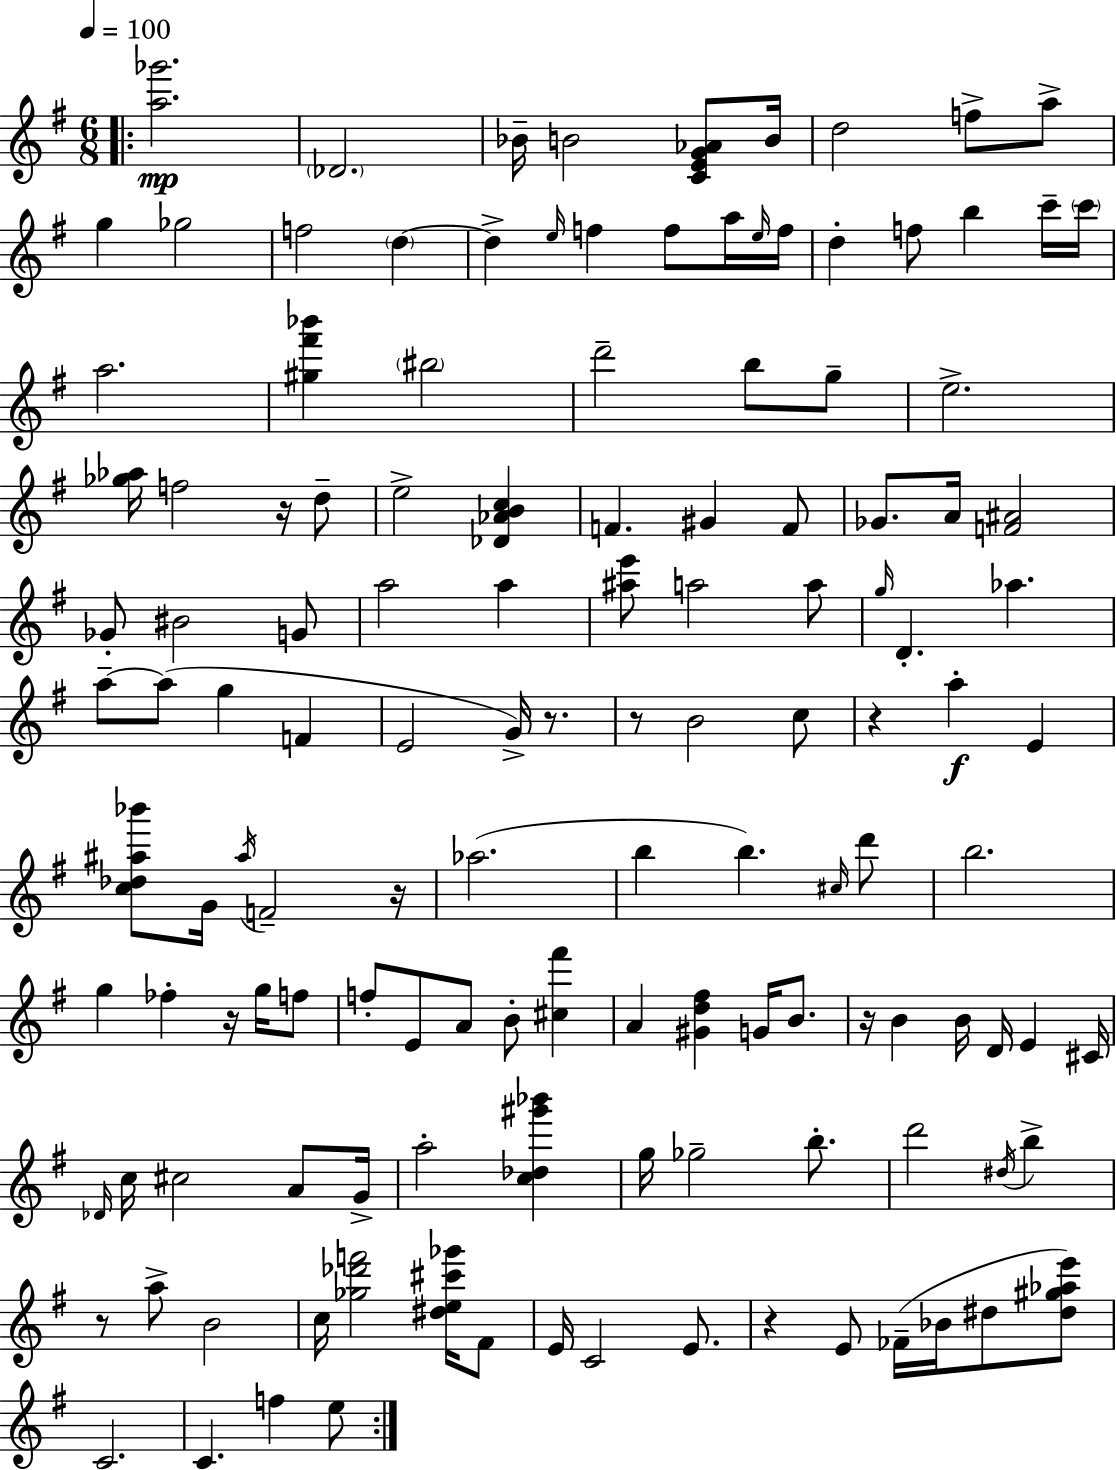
X:1
T:
M:6/8
L:1/8
Q:1/4=100
K:Em
|: !mp![a_g']6 | _D6 | !tenuto!_B/2 =B4 [CEG_A] =B/2 | d4 !accent!=f !accent!a |
g2 _g4 | =f4 d2- | !accent!d2 {e/2} =f2 =f a/2 {e/2} =f/2 | .d2 =f b2 !tenuto!c'/2 c'/2 |
a6 | [^gf'_b']2 ^b4 | !tenuto!d'4 b !tenuto!g | !accent!e6 |
[_g_a]/2 =f4 z/2 !tenuto!d | !accent!e4 [_D_ABc]2 | =F3 ^G2 =F | _G3/2 A/2 [=F^A]4 |
._G ^B4 =G | a4 a2 | [^ae'] =a4 =a | {g/2} .D3 _a3 |
!tenuto!a- (a g2 =F2 | E4 !accent!G/2) z3/2 | z B4 c | z2 !f!.a2 E2 |
[c_d^a_b'] G/2 {/^a/2} !tenuto!=F4 z/2 | (_a6 | b2 b3) {^c/2} d' | b6 |
g2 ._f2 z/2 g/2 =f | .=f E A .B [^c^f']2 | A2 [^Gdf]2 =G/2 B3/2 | z/2 B2 B/2 D/2 E2 ^C/2 |
{_D/2} c/2 ^c4 A !accent!G/2 | .a4 [c_d^g'_b']2 | g/2 !tenuto!_g4 .b3/2 | d'4 {/^d/2} !accent!b2 |
z !accent!a B4 | c/2 [_g_d'=f']4 [^de^c'_g']/2 ^F | E/2 C4 E3/2 | z2 E (!tenuto!_F/2 _B/2 ^d [^d^g_ae']) |
C6 | C3 =f2 e :|